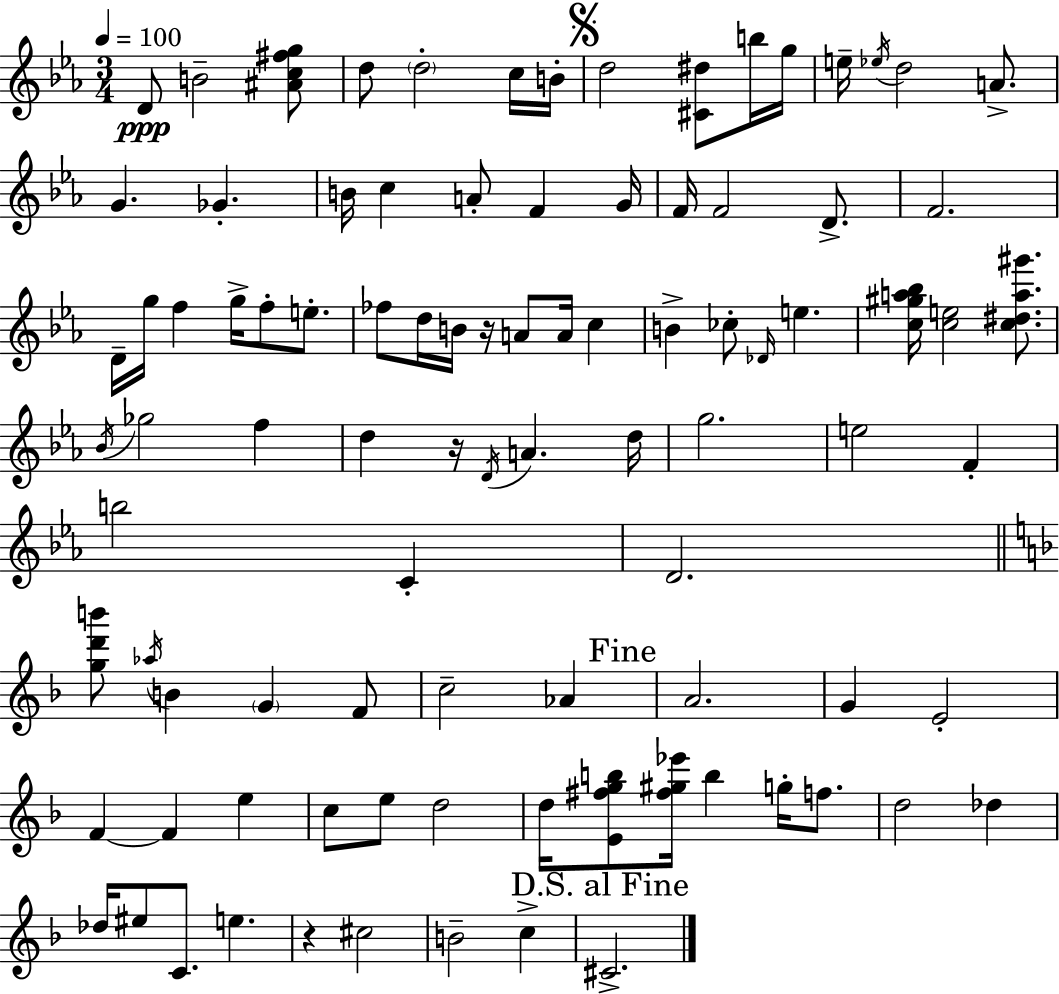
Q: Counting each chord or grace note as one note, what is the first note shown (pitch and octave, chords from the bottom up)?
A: D4